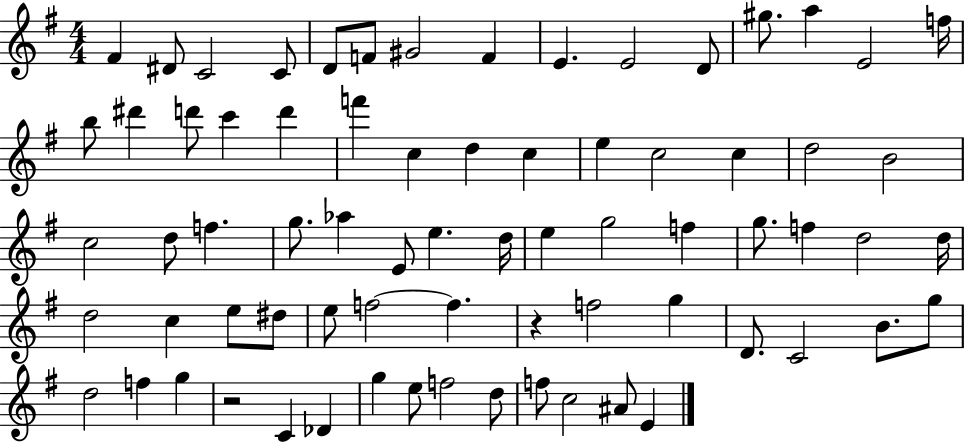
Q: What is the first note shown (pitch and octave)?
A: F#4